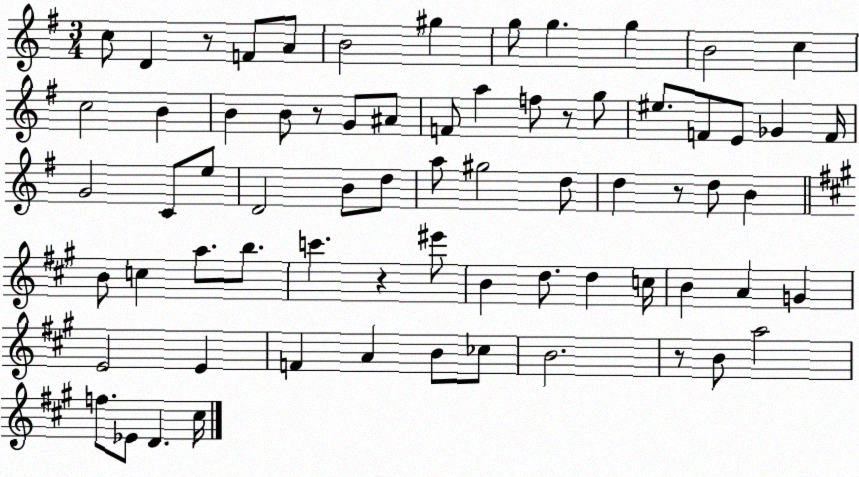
X:1
T:
M:3/4
L:1/8
K:G
c D2 z =F A | B4 ^g2 | g g3 g2 | B4 c2 |
c4 B2 | B2 B z G ^A | =F a2 =f z g | ^e3/2 =F =E _G2 =F/2 |
G4 C e | D4 B d | a ^g4 d | d2 z d B2 ||
K:A
B =c2 a3/2 b3/2 | =c'3 z2 ^e' | B2 d3/2 d2 =c/2 | B2 A2 =G2 |
E4 E2 | =F2 A2 B _c | B6 | z B a4 |
=f3/2 _E D3 c/2 |]